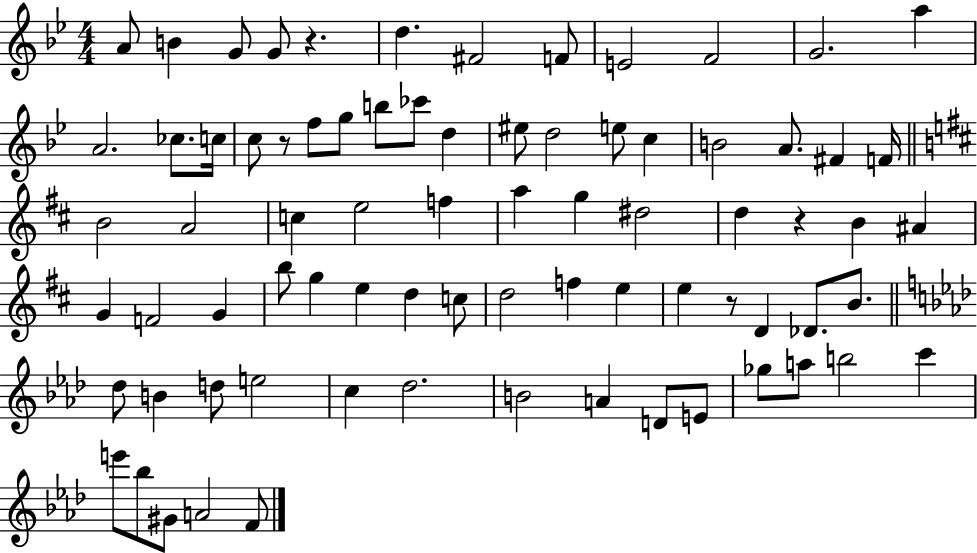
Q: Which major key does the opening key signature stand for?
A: Bb major